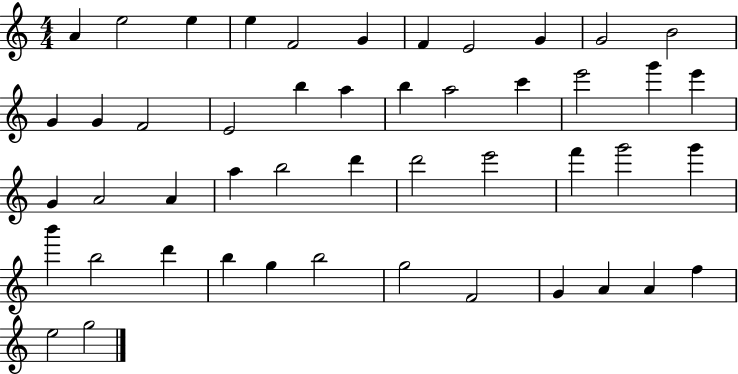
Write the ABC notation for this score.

X:1
T:
M:4/4
L:1/8
K:C
A2 e4 e2 | e2 F4 G2 | F2 E4 G2 | G4 B4 |
G2 G2 F4 | E4 b2 a2 | b2 a4 c'2 | e'4 g'2 e'2 |
G2 A4 A2 | a2 b4 d'2 | d'4 e'4 | f'2 g'4 g'2 |
b'2 b4 d'2 | b2 g2 b4 | g4 F4 | G2 A2 A2 f2 |
e4 g4 |]